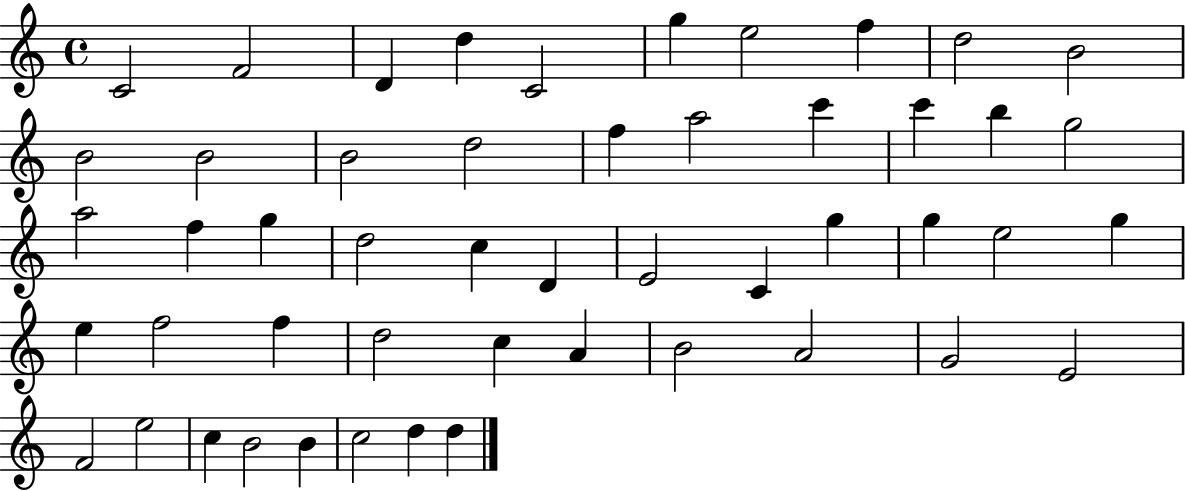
{
  \clef treble
  \time 4/4
  \defaultTimeSignature
  \key c \major
  c'2 f'2 | d'4 d''4 c'2 | g''4 e''2 f''4 | d''2 b'2 | \break b'2 b'2 | b'2 d''2 | f''4 a''2 c'''4 | c'''4 b''4 g''2 | \break a''2 f''4 g''4 | d''2 c''4 d'4 | e'2 c'4 g''4 | g''4 e''2 g''4 | \break e''4 f''2 f''4 | d''2 c''4 a'4 | b'2 a'2 | g'2 e'2 | \break f'2 e''2 | c''4 b'2 b'4 | c''2 d''4 d''4 | \bar "|."
}